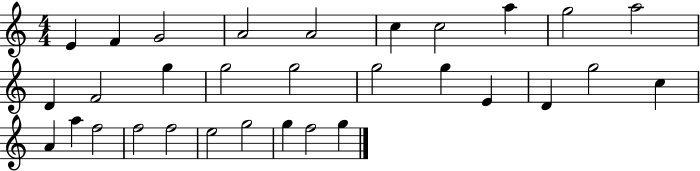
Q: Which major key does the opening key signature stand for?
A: C major